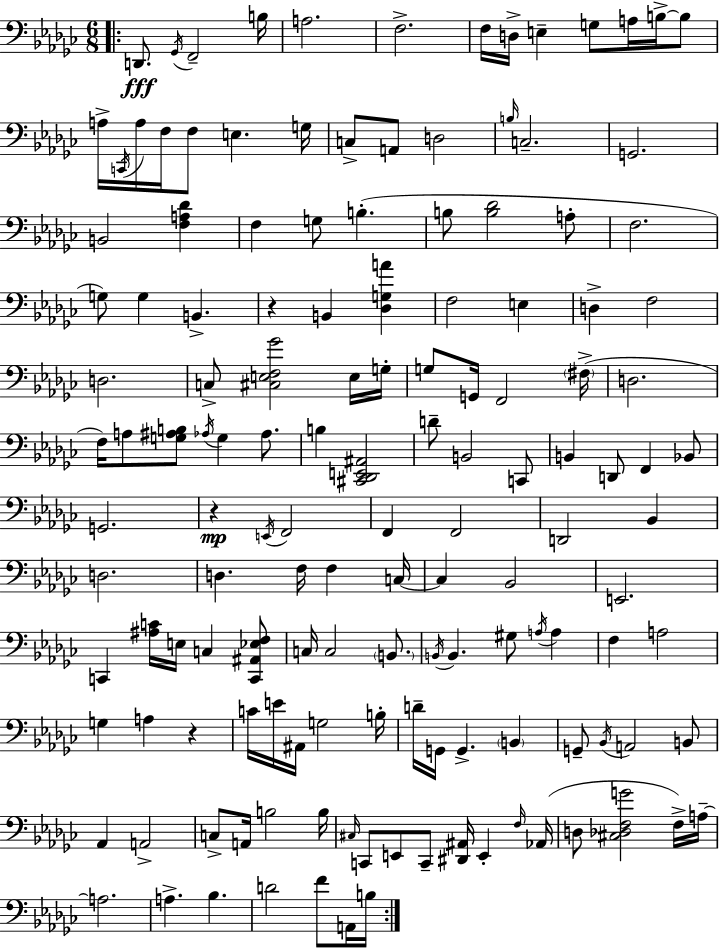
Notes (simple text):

D2/e. {Gb2/s} F2/h B3/s A3/h. F3/h. F3/s D3/s E3/q G3/e A3/s B3/s B3/e A3/s {C2/s} A3/s F3/s F3/e E3/q. G3/s C3/e A2/e D3/h {B3/s} C3/h. G2/h. B2/h [F3,A3,Db4]/q F3/q G3/e B3/q. B3/e [B3,Db4]/h A3/e F3/h. G3/e G3/q B2/q. R/q B2/q [Db3,G3,A4]/q F3/h E3/q D3/q F3/h D3/h. C3/e [C#3,E3,F3,Gb4]/h E3/s G3/s G3/e G2/s F2/h F#3/s D3/h. F3/s A3/e [G3,A#3,B3]/e {Ab3/s} G3/q Ab3/e. B3/q [C#2,Db2,E2,A#2]/h D4/e B2/h C2/e B2/q D2/e F2/q Bb2/e G2/h. R/q {E2/s} F2/h F2/q F2/h D2/h Bb2/q D3/h. D3/q. F3/s F3/q C3/s C3/q Bb2/h E2/h. C2/q [A#3,C4]/s E3/s C3/q [C2,A#2,Eb3,F3]/e C3/s C3/h B2/e. {B2/s} B2/q. G#3/e {A3/s} A3/q F3/q A3/h G3/q A3/q R/q C4/s E4/s A#2/s G3/h B3/s D4/s G2/s G2/q. B2/q G2/e {Bb2/s} A2/h B2/e Ab2/q A2/h C3/e A2/s B3/h B3/s {C#3/s} C2/e E2/e C2/e [D#2,A#2]/s E2/q {F3/s} Ab2/s D3/e [C#3,Db3,F3,G4]/h F3/s A3/s A3/h. A3/q. Bb3/q. D4/h F4/e A2/s B3/s